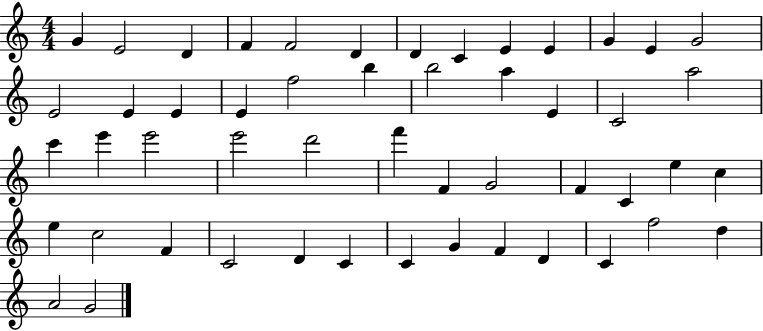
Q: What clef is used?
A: treble